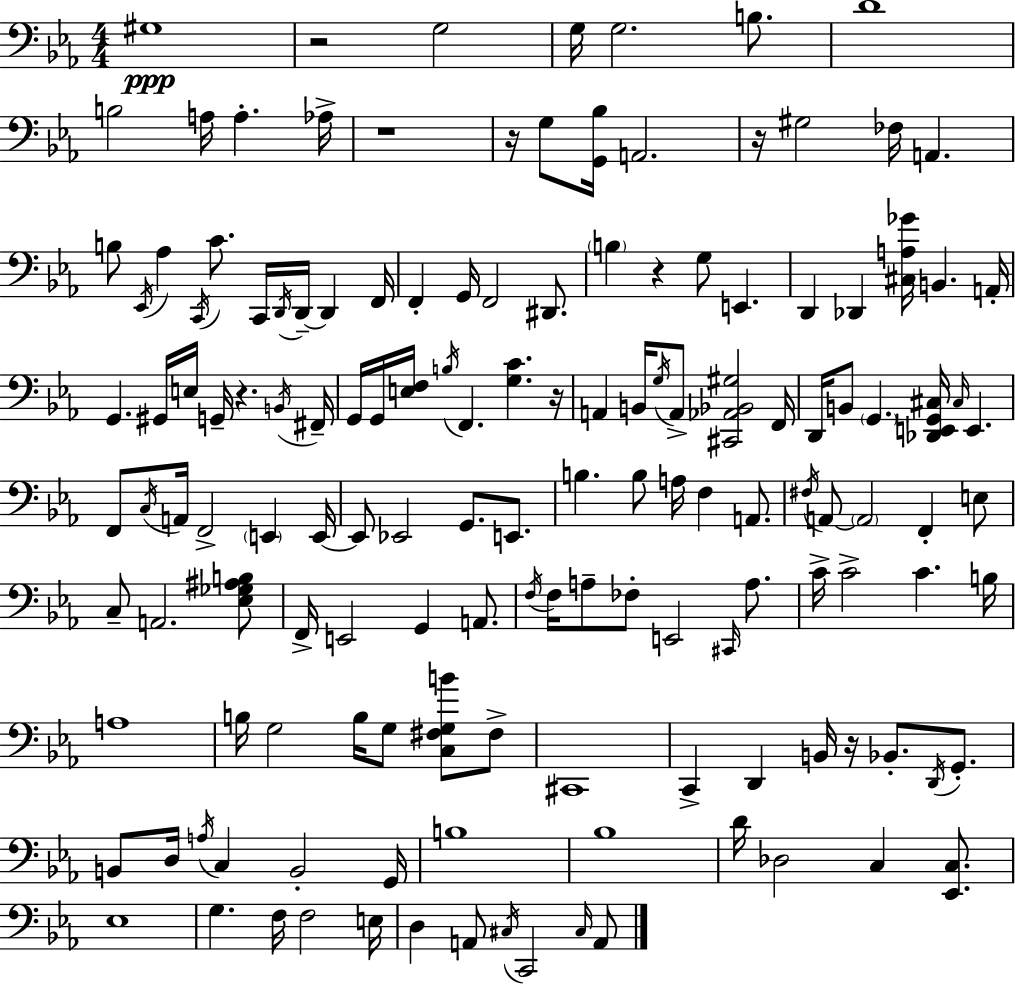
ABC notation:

X:1
T:
M:4/4
L:1/8
K:Cm clef=bass
!ppp!^G,8 | z4 G,4 | G,/2 G,6 =B,3/2 | D8 |
=B,4 =A,/2 .=A,3 !accent!_A,/2 | z8 | z/2 G, [G,,B,]/2 =A,,6 | z/2 ^G,4 _F,/2 =A,,3 |
=B, {/E,,/2} A,2 {/C,,/2} C3/2 C,,/2 {/D,,/2} !tenuto!D,,/2- D,,2 F,,/2 | .F,,2 G,,/2 F,,4 ^D,,3/2 | =B,2 z2 G, =E,,3 | D,,2 _D,,2 [^C,=A,_G]/2 =B,,3 .=A,,/2 |
G,,3 ^G,,/2 =E,/2 !tenuto!=G,,/2 z3 {/=B,,/2} !tenuto!^F,,/2 | G,,/2 G,,/2 [=E,F,]/2 {/=B,/2} F,,3 [G,C]3 z/2 | =A,,2 =B,,/2 {/G,/2} !accent!=A,, [^C,,_A,,_B,,^G,]4 F,,/2 | D,,/2 =B,, G,,3 [_D,,=E,,G,,^C,]/2 {^C,/2} =E,,3 |
F,, {/C,/2} =A,,/2 !accent!F,,4 =E,,2 =E,,/2- | =E,, _E,,4 G,,3/2 =E,,3/2 | =B,3 =B, =A,/2 F,2 =A,,3/2 | {/^F,/2} =A,,- =A,,4 .=F,,2 =E, |
!tenuto!C, =A,,6 [E,_G,^A,=B,] | !accent!F,,/2 =E,,4 G,,2 =A,,3/2 | {/F,/2} F,/2 !tenuto!=A, ._F, =E,,4 {^C,,/2} =A,3/2 | !accent!C/2 !accent!C4 C3 =B,/2 |
=A,8 | =B,/2 G,4 =B,/2 G, [C,^F,G,=B] !accent!^F, | ^C,,8 | !accent!C,,2 D,,2 =B,,/2 z/2 ._B,,3/2 {/D,,/2} .G,,3/2 |
=B,, D,/2 {/=A,/2} C,2 .=B,,4 G,,/2 | =B,8 | B,8 | D/2 _D,4 C,2 [E,,C,]3/2 |
E,8 | G,3 F,/2 F,4 =E,/2 | D,2 =A,, {/^C,/2} =C,,4 {^C,/2} =A,, |]